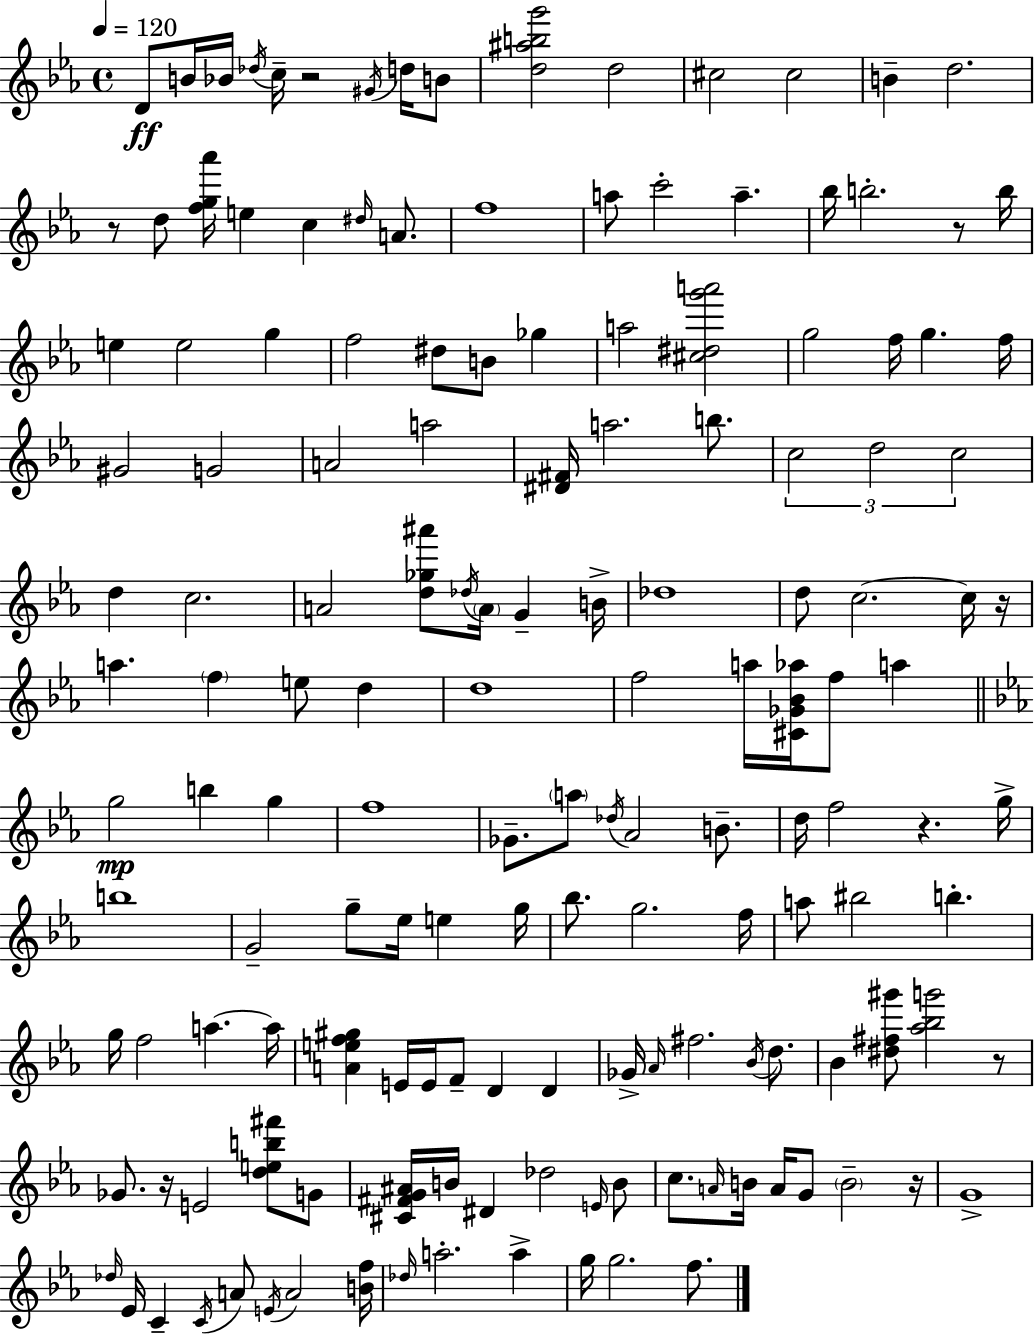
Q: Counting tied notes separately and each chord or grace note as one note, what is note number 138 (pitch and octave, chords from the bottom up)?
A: A4